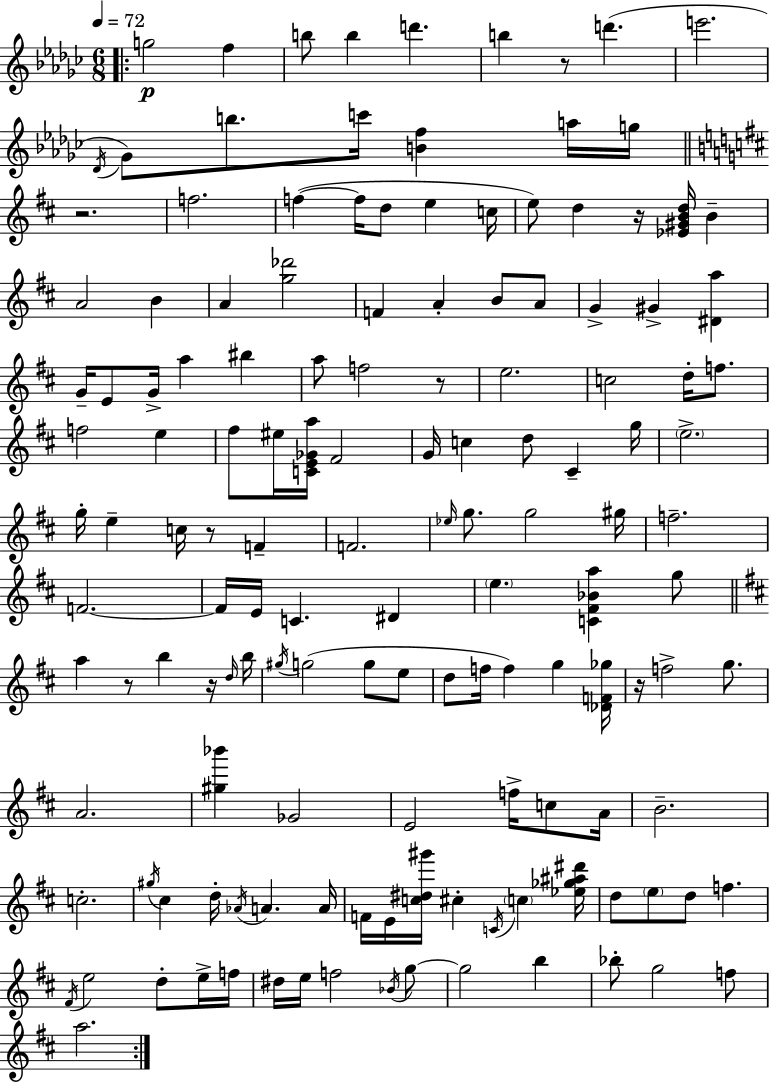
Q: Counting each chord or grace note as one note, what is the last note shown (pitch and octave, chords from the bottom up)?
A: A5